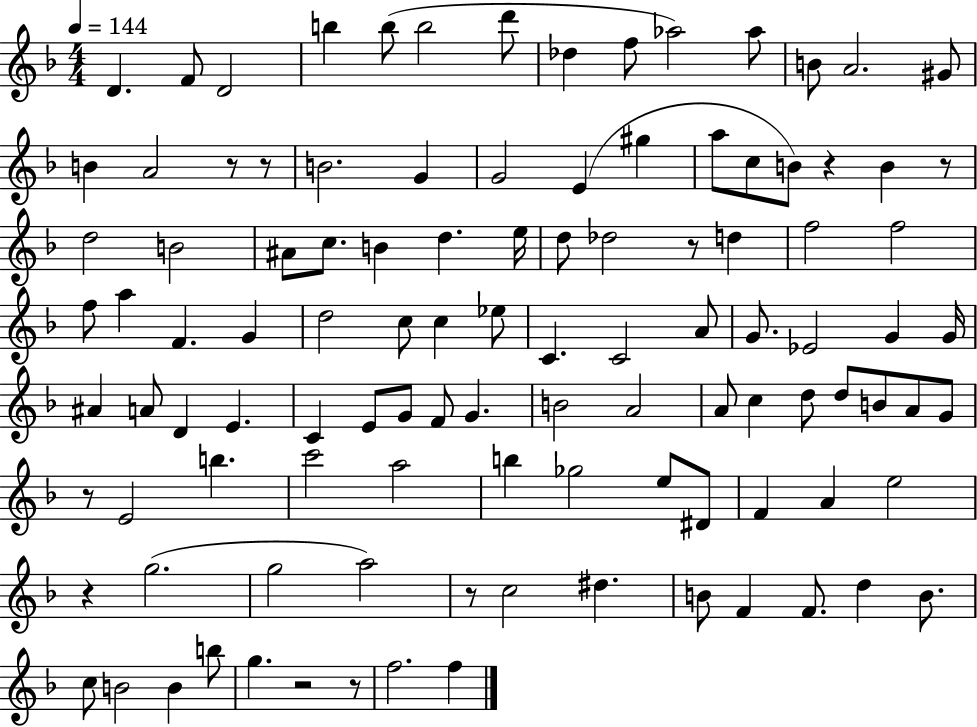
D4/q. F4/e D4/h B5/q B5/e B5/h D6/e Db5/q F5/e Ab5/h Ab5/e B4/e A4/h. G#4/e B4/q A4/h R/e R/e B4/h. G4/q G4/h E4/q G#5/q A5/e C5/e B4/e R/q B4/q R/e D5/h B4/h A#4/e C5/e. B4/q D5/q. E5/s D5/e Db5/h R/e D5/q F5/h F5/h F5/e A5/q F4/q. G4/q D5/h C5/e C5/q Eb5/e C4/q. C4/h A4/e G4/e. Eb4/h G4/q G4/s A#4/q A4/e D4/q E4/q. C4/q E4/e G4/e F4/e G4/q. B4/h A4/h A4/e C5/q D5/e D5/e B4/e A4/e G4/e R/e E4/h B5/q. C6/h A5/h B5/q Gb5/h E5/e D#4/e F4/q A4/q E5/h R/q G5/h. G5/h A5/h R/e C5/h D#5/q. B4/e F4/q F4/e. D5/q B4/e. C5/e B4/h B4/q B5/e G5/q. R/h R/e F5/h. F5/q